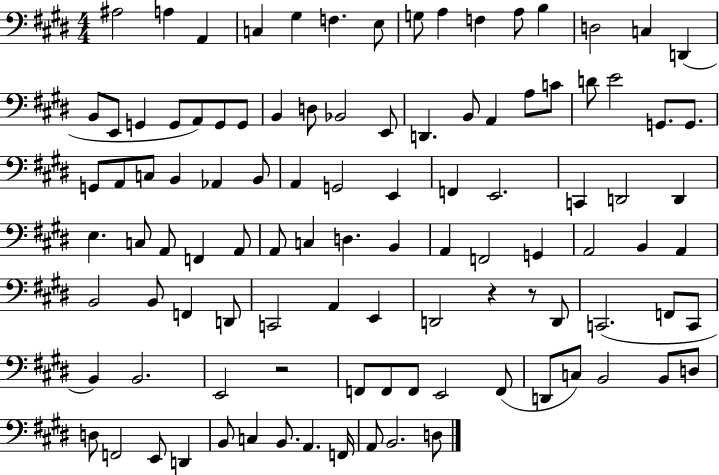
A#3/h A3/q A2/q C3/q G#3/q F3/q. E3/e G3/e A3/q F3/q A3/e B3/q D3/h C3/q D2/q B2/e E2/e G2/q G2/e A2/e G2/e G2/e B2/q D3/e Bb2/h E2/e D2/q. B2/e A2/q A3/e C4/e D4/e E4/h G2/e. G2/e. G2/e A2/e C3/e B2/q Ab2/q B2/e A2/q G2/h E2/q F2/q E2/h. C2/q D2/h D2/q E3/q. C3/e A2/e F2/q A2/e A2/e C3/q D3/q. B2/q A2/q F2/h G2/q A2/h B2/q A2/q B2/h B2/e F2/q D2/e C2/h A2/q E2/q D2/h R/q R/e D2/e C2/h. F2/e C2/e B2/q B2/h. E2/h R/h F2/e F2/e F2/e E2/h F2/e D2/e C3/e B2/h B2/e D3/e D3/e F2/h E2/e D2/q B2/e C3/q B2/e. A2/q. F2/s A2/e B2/h. D3/e